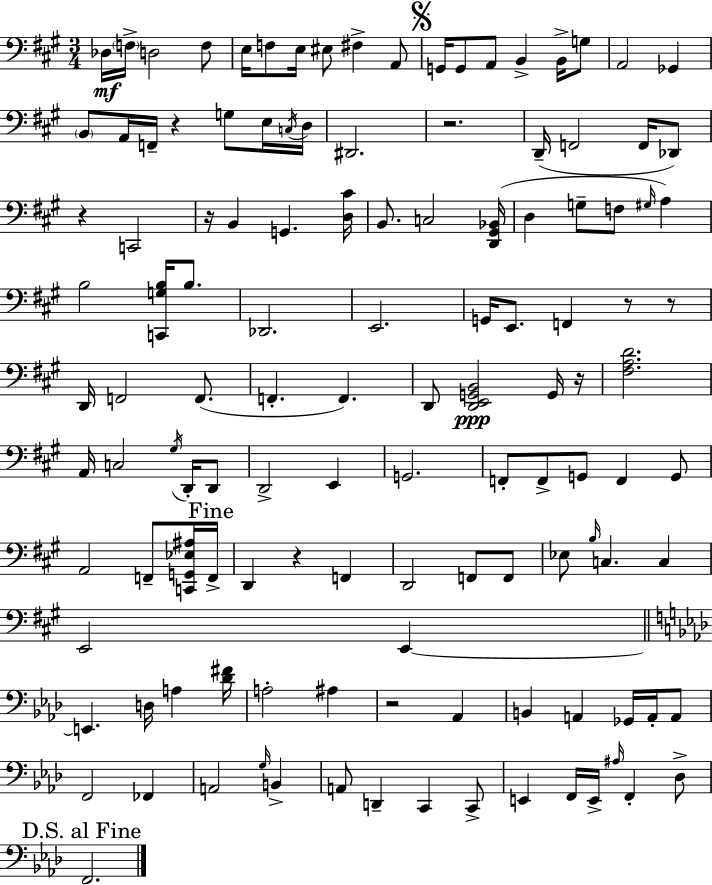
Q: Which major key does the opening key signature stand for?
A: A major